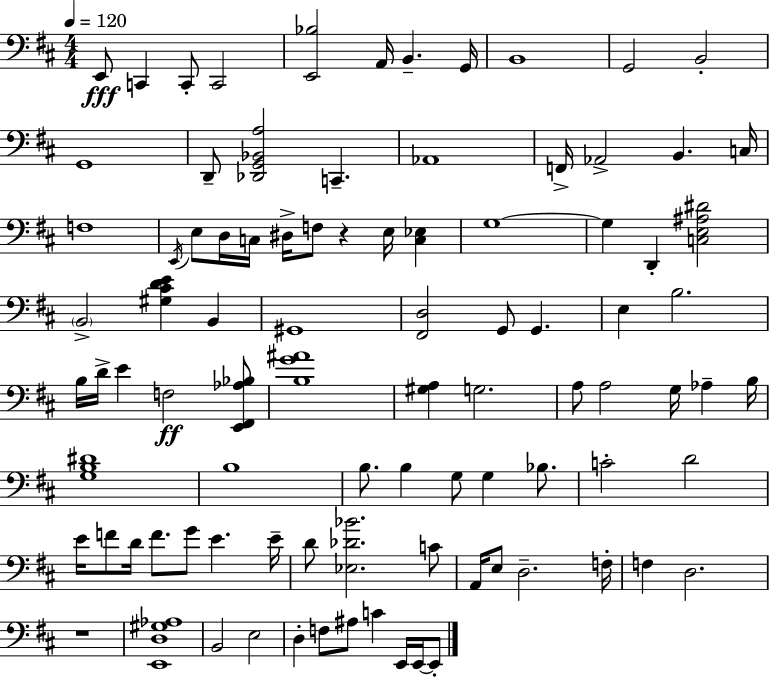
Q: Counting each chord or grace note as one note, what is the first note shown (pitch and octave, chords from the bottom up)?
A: E2